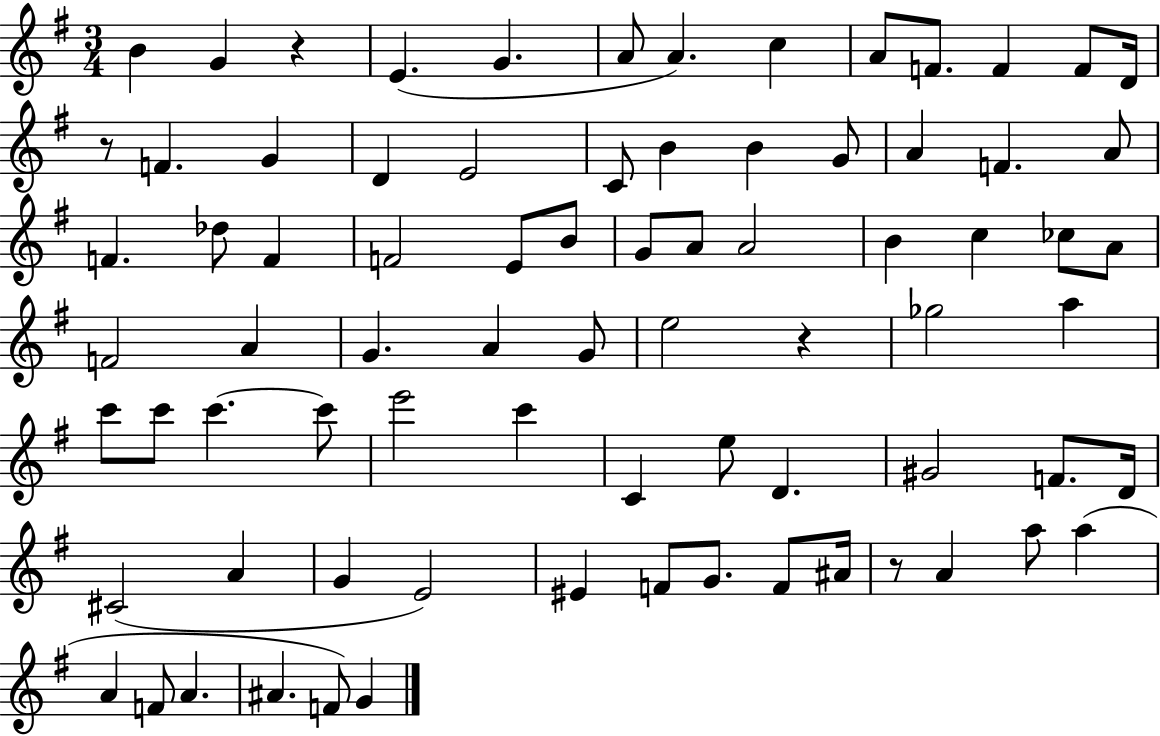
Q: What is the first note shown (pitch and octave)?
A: B4